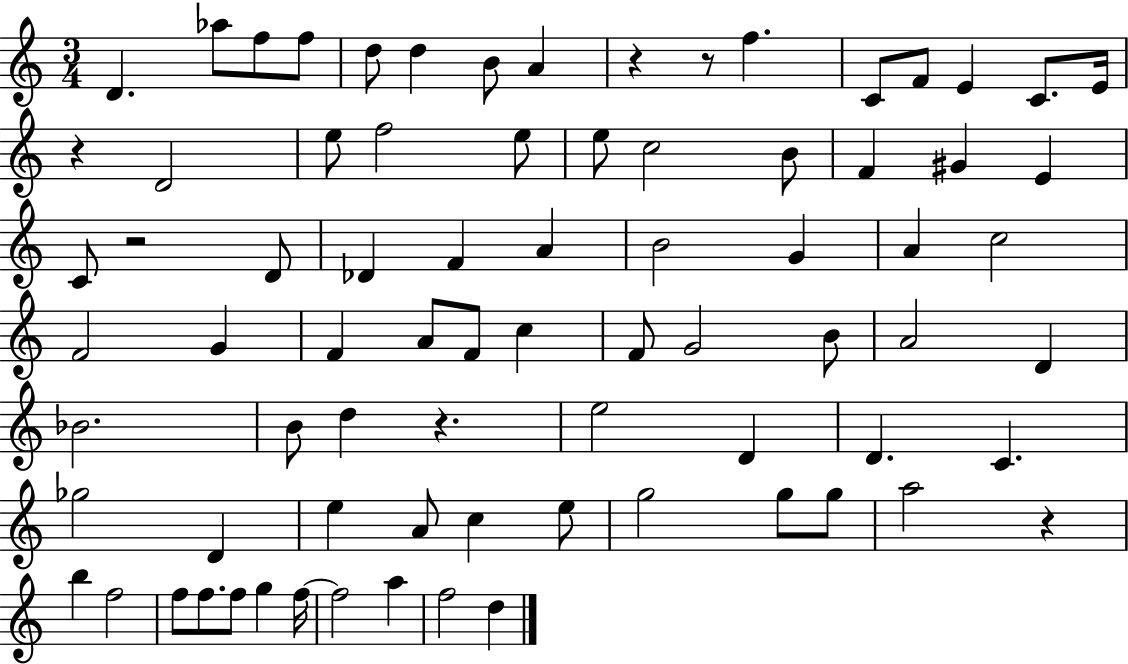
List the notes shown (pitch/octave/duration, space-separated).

D4/q. Ab5/e F5/e F5/e D5/e D5/q B4/e A4/q R/q R/e F5/q. C4/e F4/e E4/q C4/e. E4/s R/q D4/h E5/e F5/h E5/e E5/e C5/h B4/e F4/q G#4/q E4/q C4/e R/h D4/e Db4/q F4/q A4/q B4/h G4/q A4/q C5/h F4/h G4/q F4/q A4/e F4/e C5/q F4/e G4/h B4/e A4/h D4/q Bb4/h. B4/e D5/q R/q. E5/h D4/q D4/q. C4/q. Gb5/h D4/q E5/q A4/e C5/q E5/e G5/h G5/e G5/e A5/h R/q B5/q F5/h F5/e F5/e. F5/e G5/q F5/s F5/h A5/q F5/h D5/q